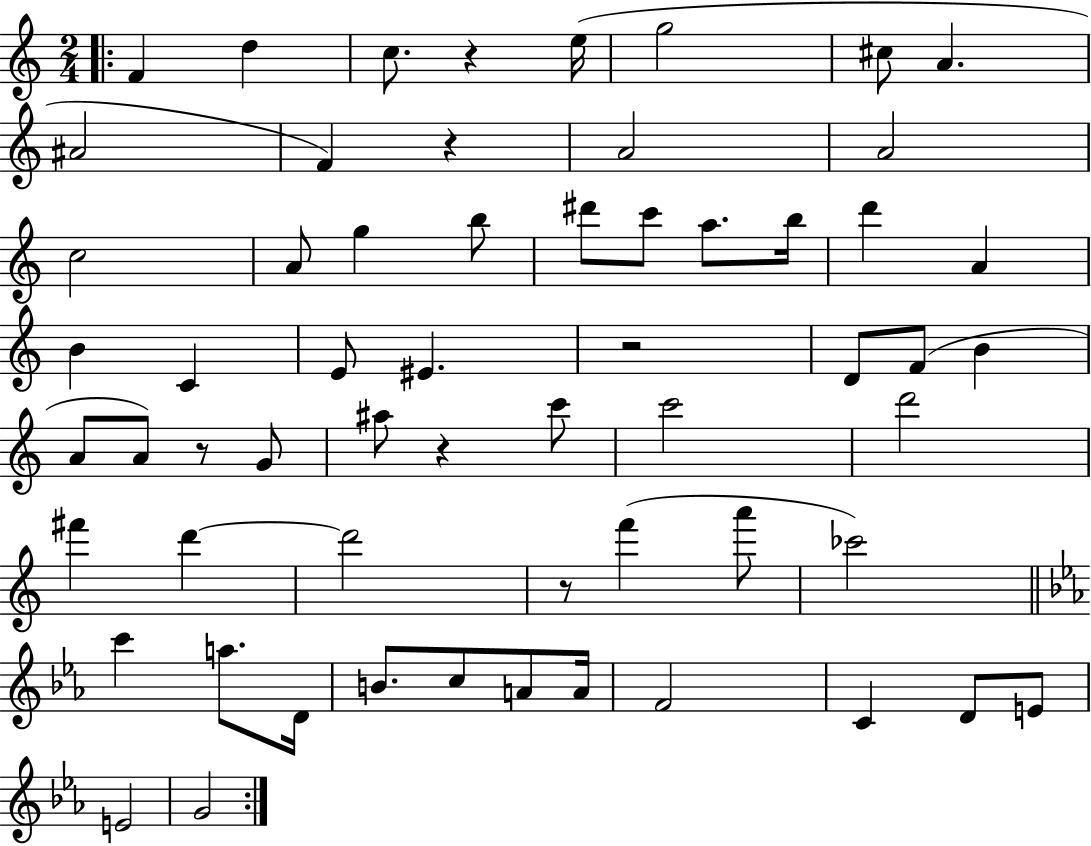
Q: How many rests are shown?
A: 6